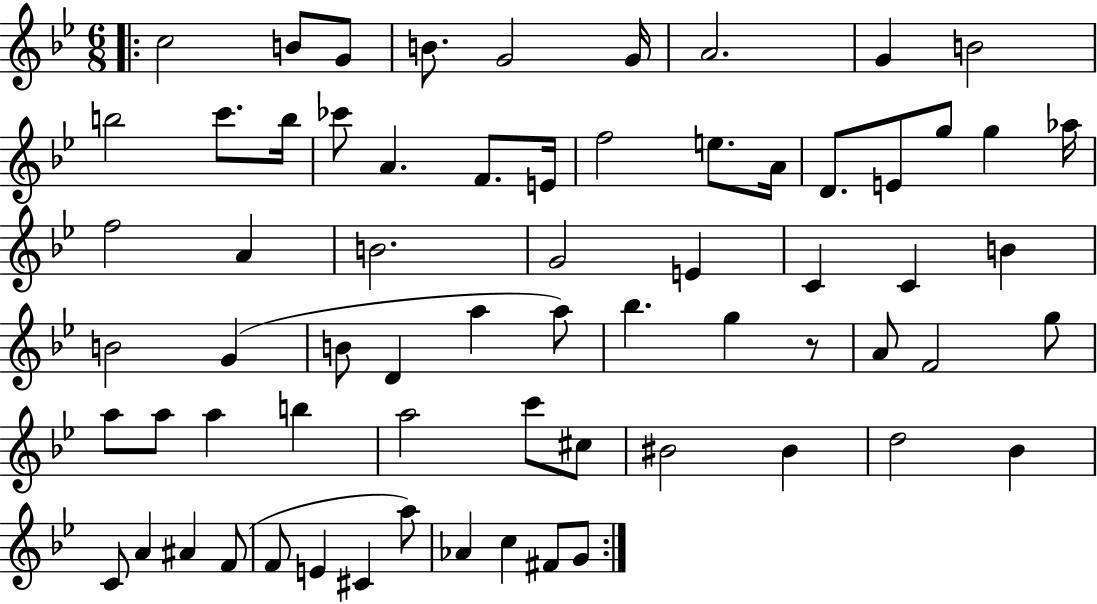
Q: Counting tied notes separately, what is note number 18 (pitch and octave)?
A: E5